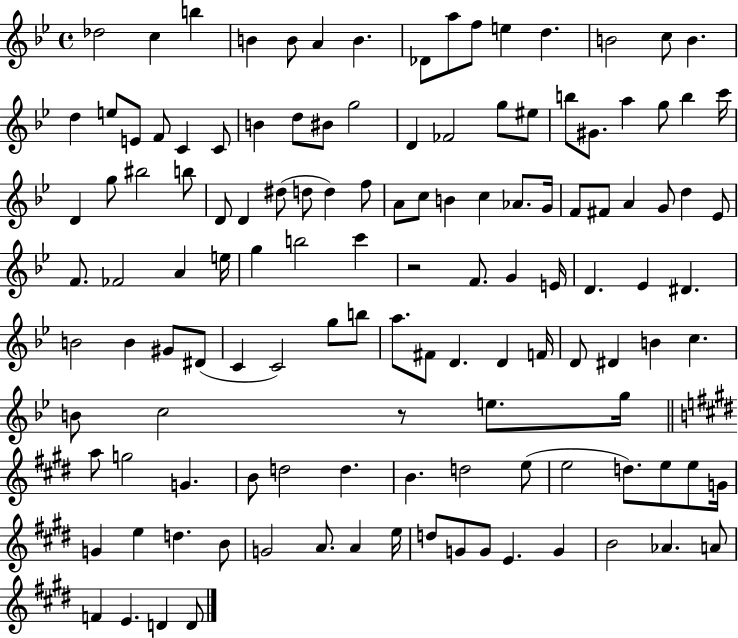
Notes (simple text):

Db5/h C5/q B5/q B4/q B4/e A4/q B4/q. Db4/e A5/e F5/e E5/q D5/q. B4/h C5/e B4/q. D5/q E5/e E4/e F4/e C4/q C4/e B4/q D5/e B#4/e G5/h D4/q Fb4/h G5/e E#5/e B5/e G#4/e. A5/q G5/e B5/q C6/s D4/q G5/e B#5/h B5/e D4/e D4/q D#5/e D5/e D5/q F5/e A4/e C5/e B4/q C5/q Ab4/e. G4/s F4/e F#4/e A4/q G4/e D5/q Eb4/e F4/e. Fb4/h A4/q E5/s G5/q B5/h C6/q R/h F4/e. G4/q E4/s D4/q. Eb4/q D#4/q. B4/h B4/q G#4/e D#4/e C4/q C4/h G5/e B5/e A5/e. F#4/e D4/q. D4/q F4/s D4/e D#4/q B4/q C5/q. B4/e C5/h R/e E5/e. G5/s A5/e G5/h G4/q. B4/e D5/h D5/q. B4/q. D5/h E5/e E5/h D5/e. E5/e E5/e G4/s G4/q E5/q D5/q. B4/e G4/h A4/e. A4/q E5/s D5/e G4/e G4/e E4/q. G4/q B4/h Ab4/q. A4/e F4/q E4/q. D4/q D4/e